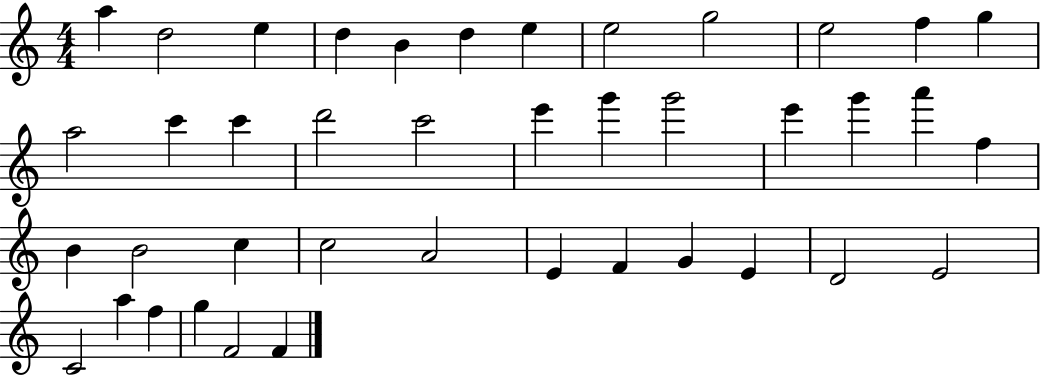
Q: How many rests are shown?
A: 0